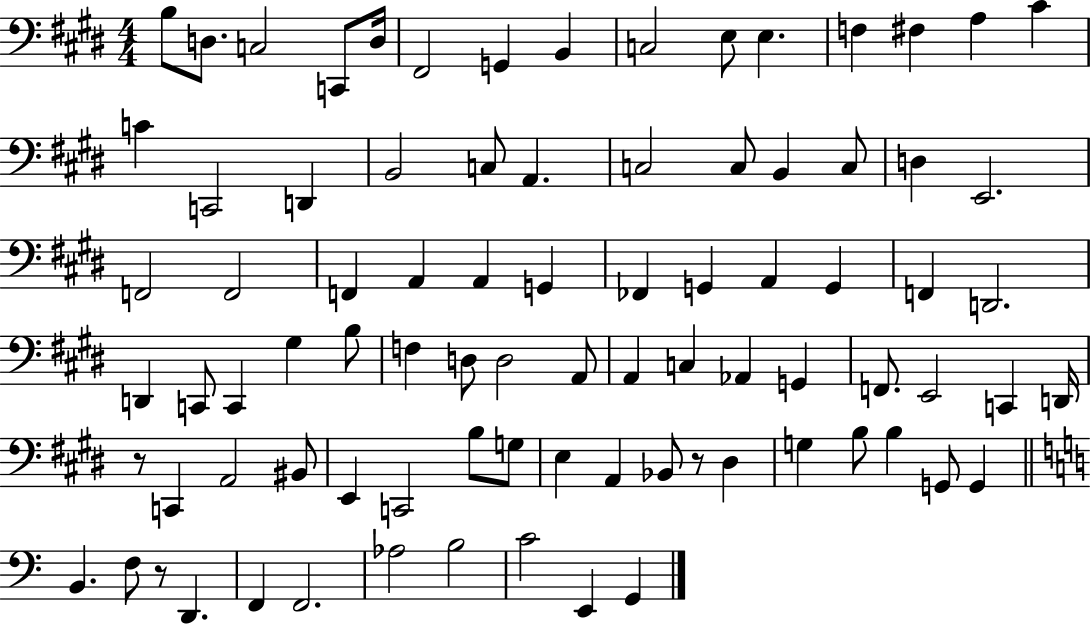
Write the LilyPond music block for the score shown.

{
  \clef bass
  \numericTimeSignature
  \time 4/4
  \key e \major
  b8 d8. c2 c,8 d16 | fis,2 g,4 b,4 | c2 e8 e4. | f4 fis4 a4 cis'4 | \break c'4 c,2 d,4 | b,2 c8 a,4. | c2 c8 b,4 c8 | d4 e,2. | \break f,2 f,2 | f,4 a,4 a,4 g,4 | fes,4 g,4 a,4 g,4 | f,4 d,2. | \break d,4 c,8 c,4 gis4 b8 | f4 d8 d2 a,8 | a,4 c4 aes,4 g,4 | f,8. e,2 c,4 d,16 | \break r8 c,4 a,2 bis,8 | e,4 c,2 b8 g8 | e4 a,4 bes,8 r8 dis4 | g4 b8 b4 g,8 g,4 | \break \bar "||" \break \key c \major b,4. f8 r8 d,4. | f,4 f,2. | aes2 b2 | c'2 e,4 g,4 | \break \bar "|."
}